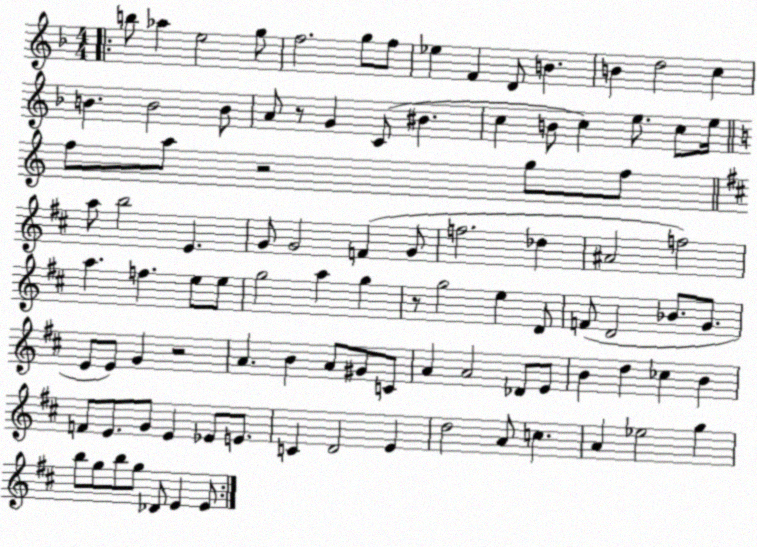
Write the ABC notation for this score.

X:1
T:
M:4/4
L:1/8
K:F
|: =b _a2 e4 g | f6 g f | _e2 F2 D =B3 | =B2 d4 c2 |
=B3 =B4 =B | A z G2 (C ^B3 | c2 =B c2) e3/2 c e/2 ||
K:C
f a z4 g f ||
K:D
a b4 E3 | G G4 (=F2 G | =f6 _d2 | ^A4 =f4) |
a3 =f3 e e | g4 a2 g2 | z g4 e2 D | (=F D4 _B3/2 G3/2 |
E E) G2 z4 | A3 B2 A ^G =C | A2 A4 _D E | B2 d2 _c2 B2 |
=F E3/2 G E2 _E =E3/2 | =C2 D4 E2 | d4 A =c3 | A2 _e4 g2 |
b g b g _D E2 E :|